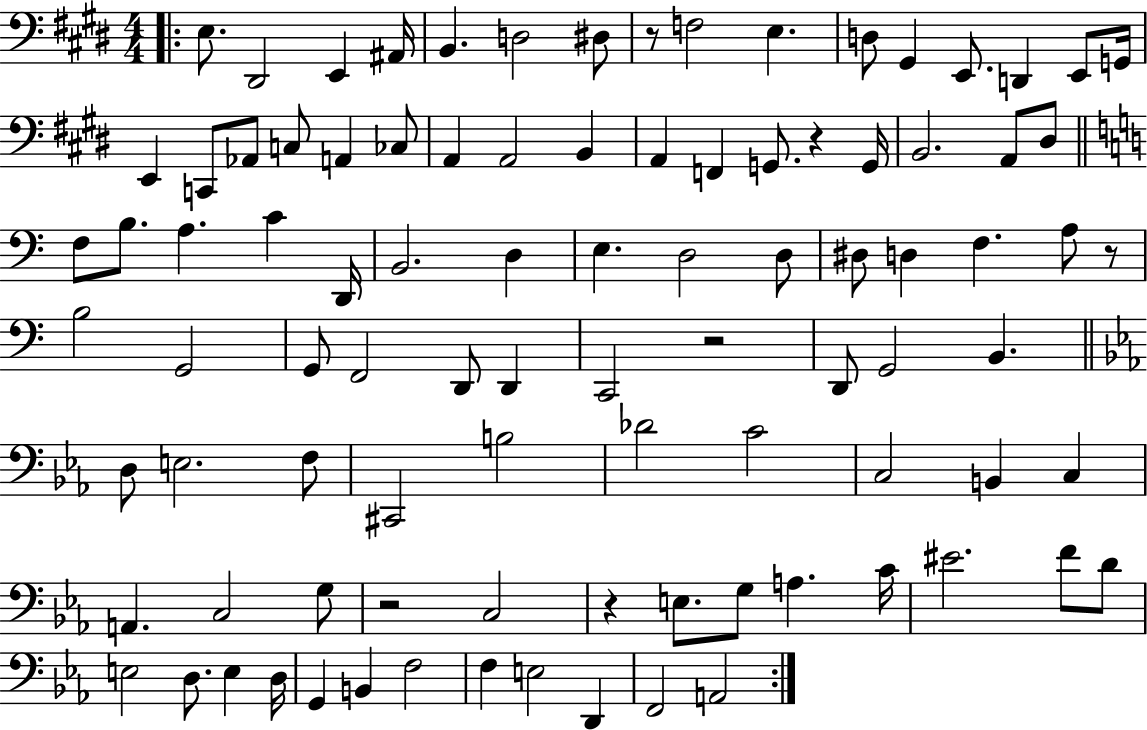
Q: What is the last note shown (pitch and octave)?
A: A2